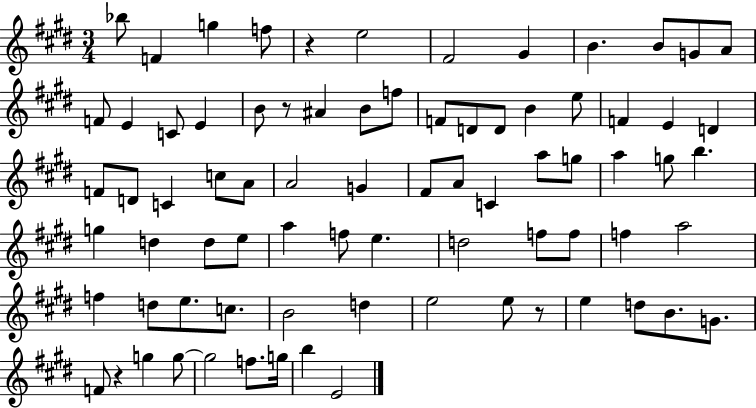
Bb5/e F4/q G5/q F5/e R/q E5/h F#4/h G#4/q B4/q. B4/e G4/e A4/e F4/e E4/q C4/e E4/q B4/e R/e A#4/q B4/e F5/e F4/e D4/e D4/e B4/q E5/e F4/q E4/q D4/q F4/e D4/e C4/q C5/e A4/e A4/h G4/q F#4/e A4/e C4/q A5/e G5/e A5/q G5/e B5/q. G5/q D5/q D5/e E5/e A5/q F5/e E5/q. D5/h F5/e F5/e F5/q A5/h F5/q D5/e E5/e. C5/e. B4/h D5/q E5/h E5/e R/e E5/q D5/e B4/e. G4/e. F4/e R/q G5/q G5/e G5/h F5/e. G5/s B5/q E4/h